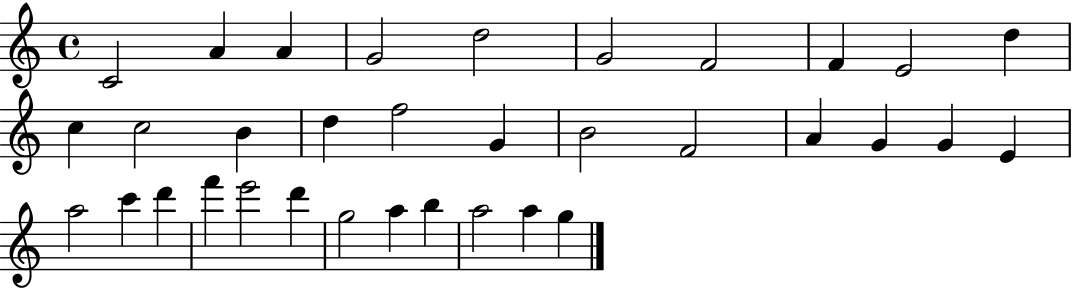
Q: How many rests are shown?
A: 0